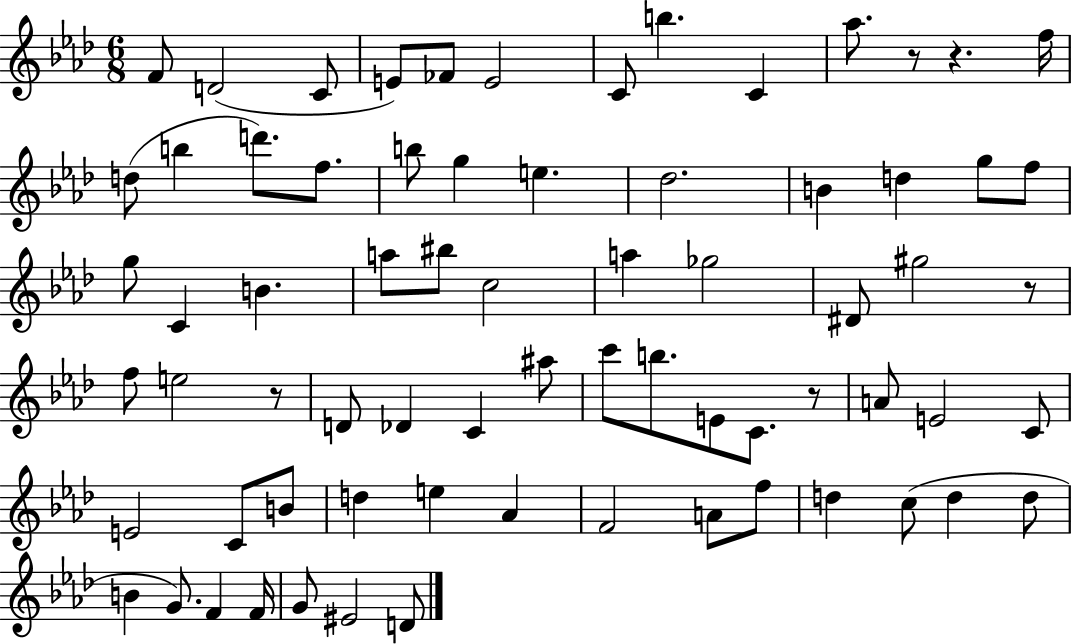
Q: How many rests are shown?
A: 5